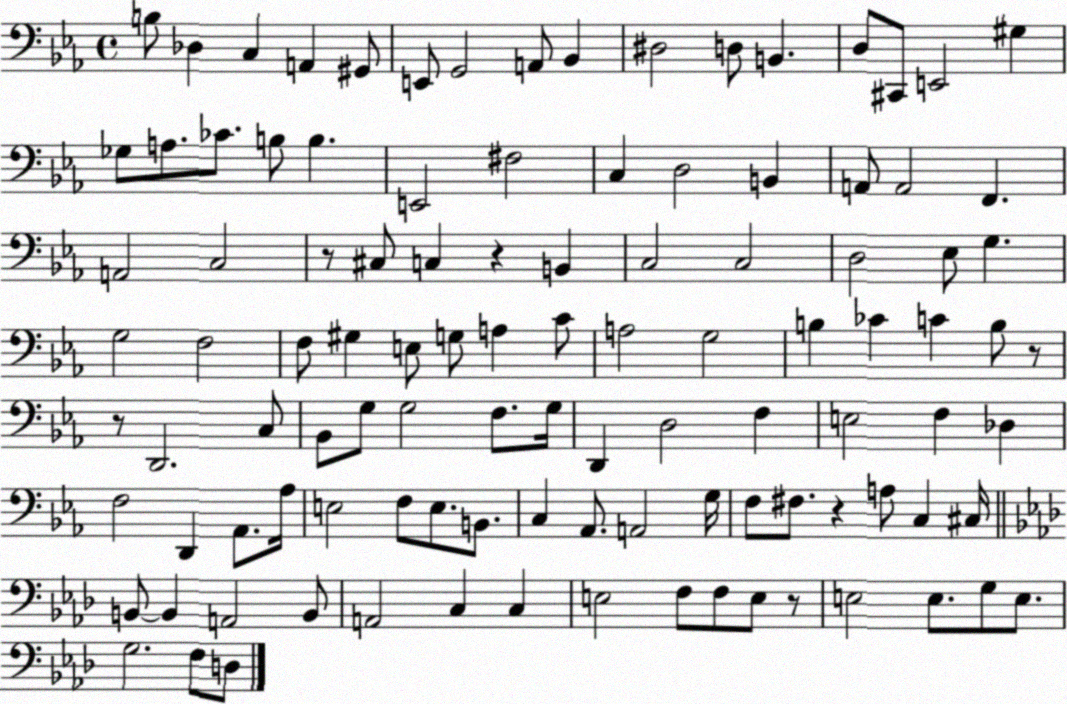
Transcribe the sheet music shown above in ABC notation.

X:1
T:
M:C
L:1/8
K:Eb clef=bass
=B, _D,2 C,2 =A,,2 ^G,, | =E,, G,,4 =A,, B,,2 | ^D,4 =D, =B,,3 | D, ^C,, =E,,4 ^G,2 |
_G, =A,3/2 _C3/2 =B, =B,3 | =E,,4 ^F,4 | C,2 D,4 =B,,2 | =A,, =A,,4 F,,3 |
=A,,4 C,4 | z ^C, =C,2 z2 =B,,2 | C,4 C,4 | D,4 E, G,3 |
G,4 F,4 | F, ^G,2 =E, =G, =A,2 C | =A,4 G,4 | =B,2 _C2 =C2 =B, z |
z D,,6 C, | B,, G, G,4 F,3/2 G,/2 | D,,2 D,4 F,2 | =E,4 F,2 _D,2 |
F,4 D,,2 A,,3/2 A,/2 | =E,4 F, =E,3/2 =B,,3/2 | C,2 A,,3/2 =A,,4 G,/2 | F, ^F,3/2 z2 =A, C,2 ^C,/2 ||
K:Fm clef=bass
=B,,- =B,,2 =A,,4 =B,, | =A,,4 C,2 C,2 | =E,4 F, F, =E, z | =E,4 =E,3/2 G, =E,3/2 |
G,6 F, =D, |]